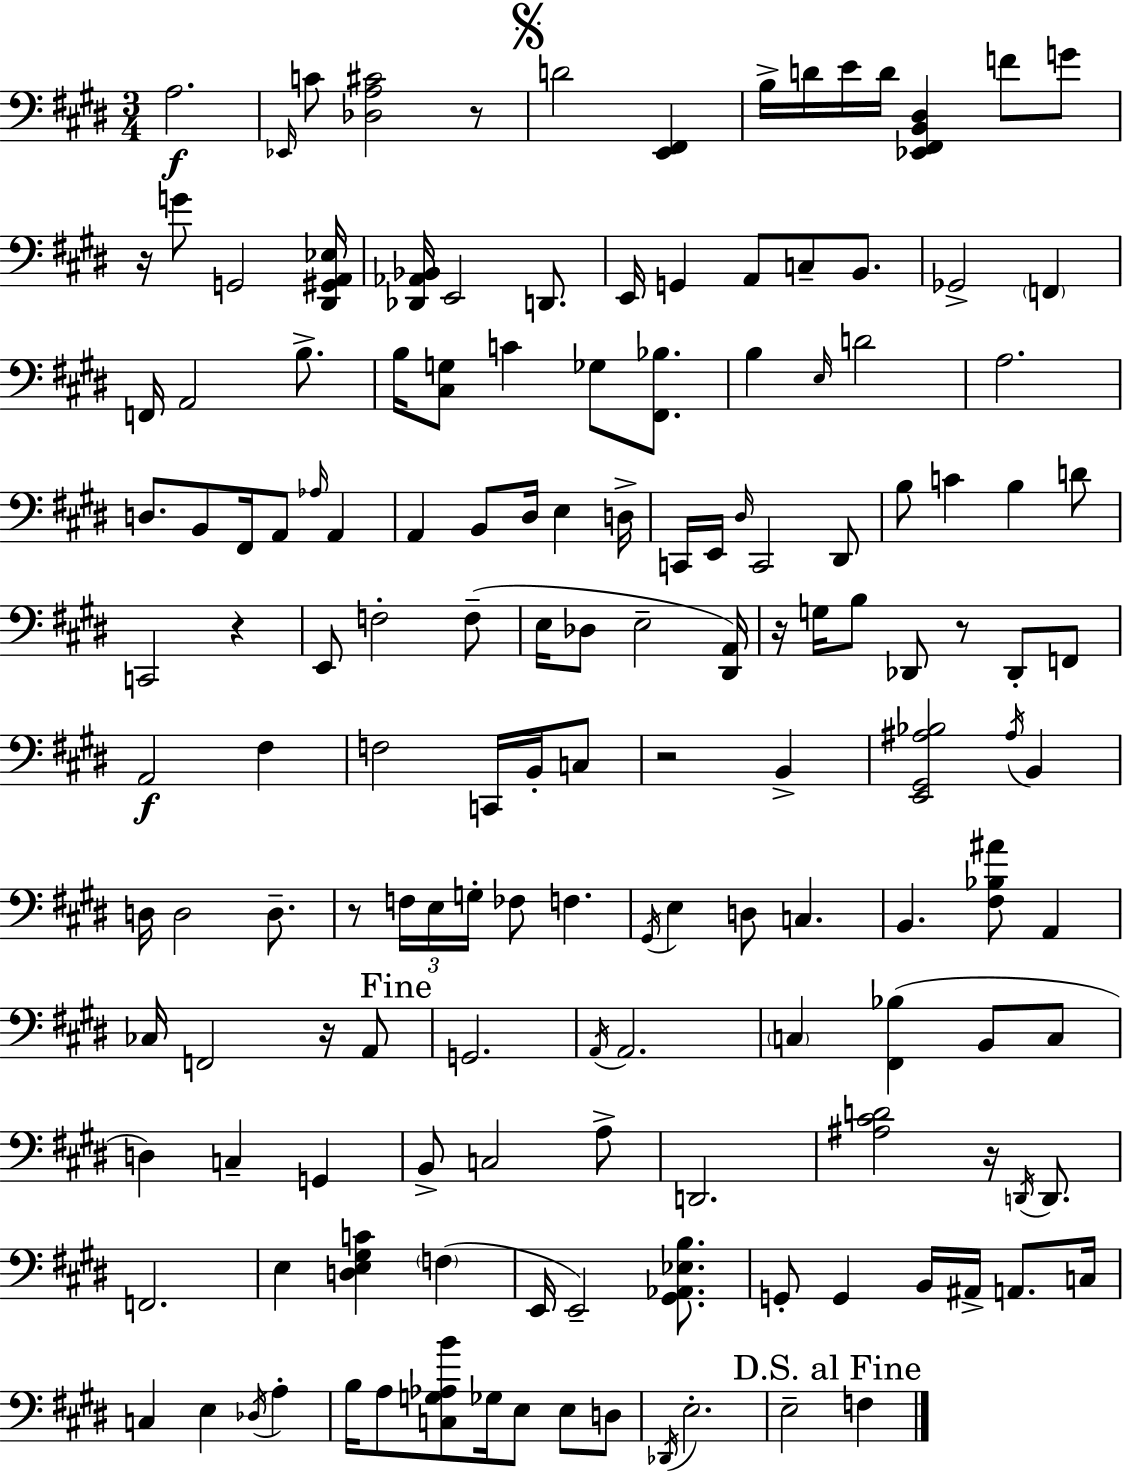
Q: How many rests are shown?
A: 9